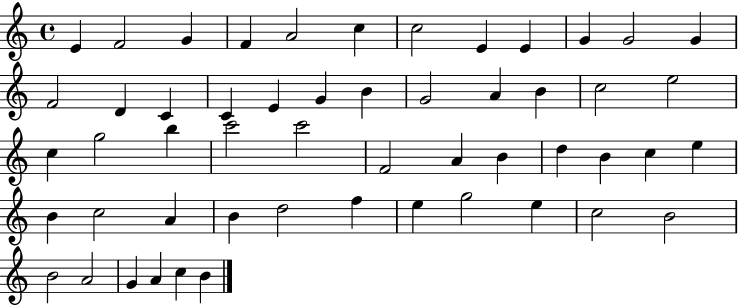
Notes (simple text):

E4/q F4/h G4/q F4/q A4/h C5/q C5/h E4/q E4/q G4/q G4/h G4/q F4/h D4/q C4/q C4/q E4/q G4/q B4/q G4/h A4/q B4/q C5/h E5/h C5/q G5/h B5/q C6/h C6/h F4/h A4/q B4/q D5/q B4/q C5/q E5/q B4/q C5/h A4/q B4/q D5/h F5/q E5/q G5/h E5/q C5/h B4/h B4/h A4/h G4/q A4/q C5/q B4/q